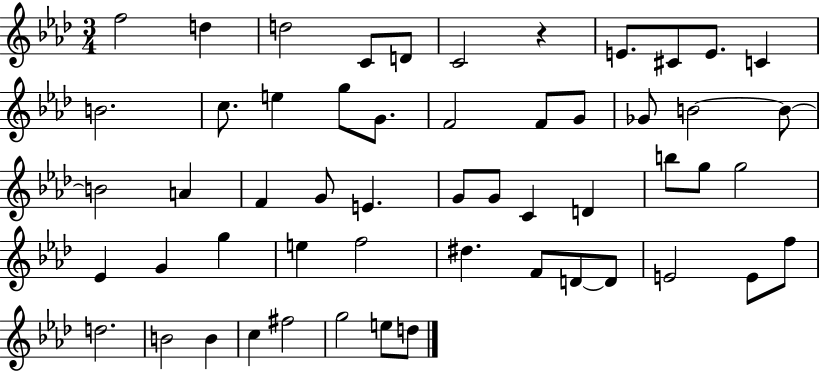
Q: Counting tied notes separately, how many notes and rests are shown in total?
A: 54